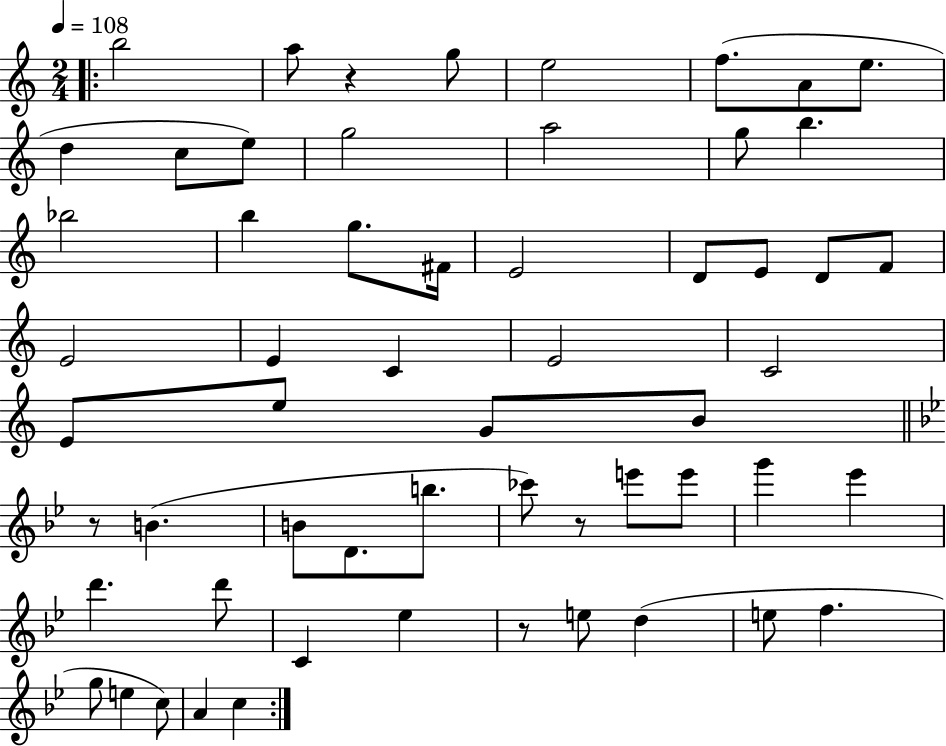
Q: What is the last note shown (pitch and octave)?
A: C5